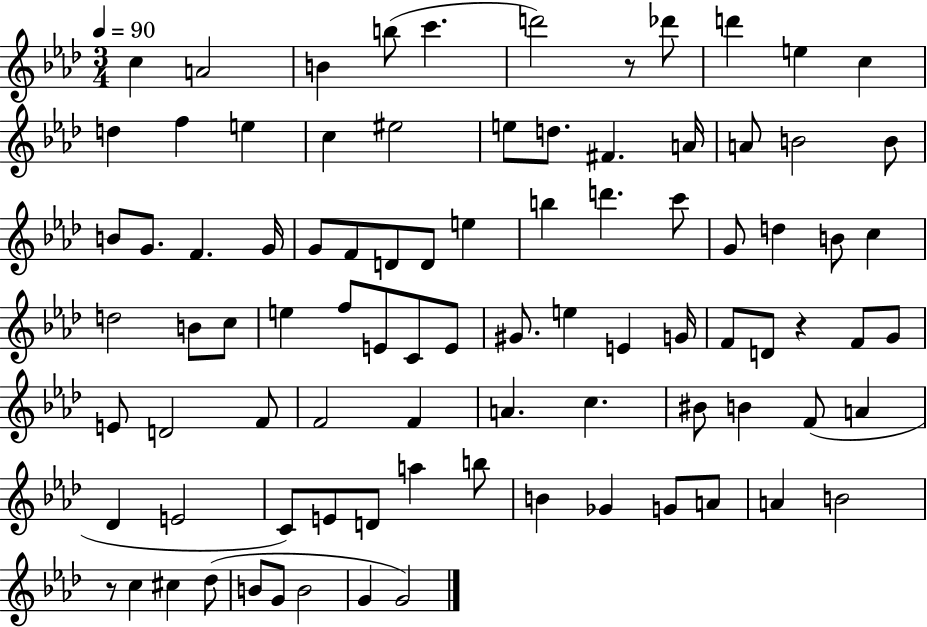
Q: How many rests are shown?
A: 3